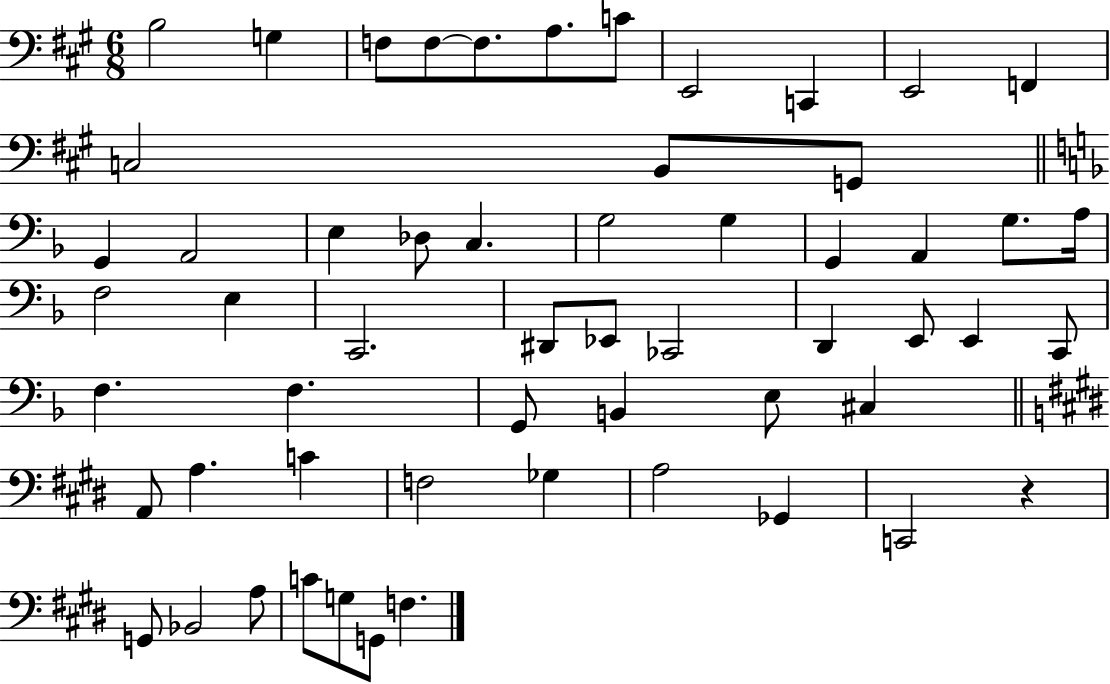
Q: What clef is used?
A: bass